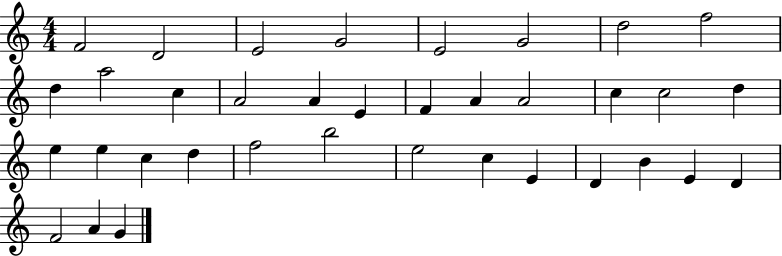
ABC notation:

X:1
T:
M:4/4
L:1/8
K:C
F4 D4 | E4 G4 | E4 G4 | d4 f4 |
d2 a4 c2 | A4 A2 E2 | F2 A2 A4 | c2 c4 d2 |
e2 e2 c2 d2 | f4 b4 | e4 c2 E2 | D2 B2 E2 D2 |
F4 A2 G2 |]